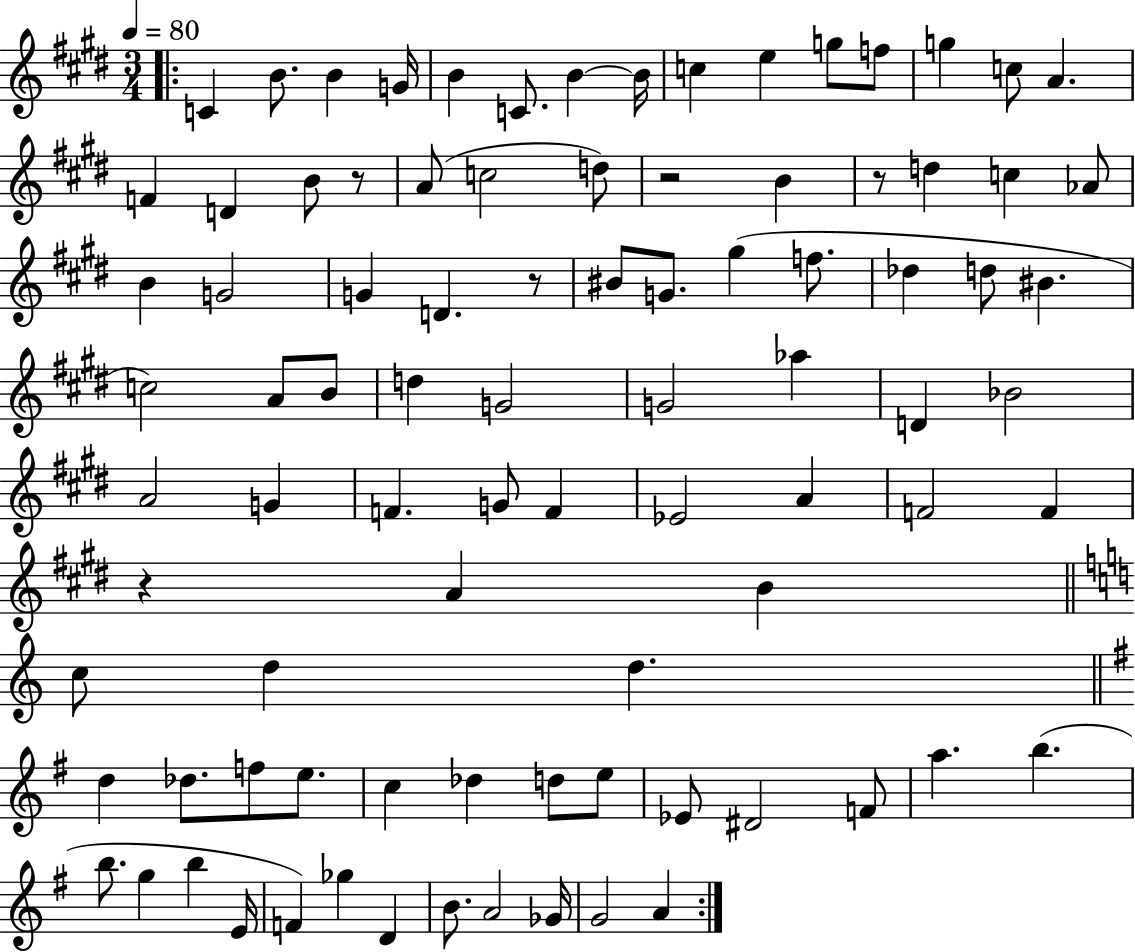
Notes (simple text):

C4/q B4/e. B4/q G4/s B4/q C4/e. B4/q B4/s C5/q E5/q G5/e F5/e G5/q C5/e A4/q. F4/q D4/q B4/e R/e A4/e C5/h D5/e R/h B4/q R/e D5/q C5/q Ab4/e B4/q G4/h G4/q D4/q. R/e B#4/e G4/e. G#5/q F5/e. Db5/q D5/e B#4/q. C5/h A4/e B4/e D5/q G4/h G4/h Ab5/q D4/q Bb4/h A4/h G4/q F4/q. G4/e F4/q Eb4/h A4/q F4/h F4/q R/q A4/q B4/q C5/e D5/q D5/q. D5/q Db5/e. F5/e E5/e. C5/q Db5/q D5/e E5/e Eb4/e D#4/h F4/e A5/q. B5/q. B5/e. G5/q B5/q E4/s F4/q Gb5/q D4/q B4/e. A4/h Gb4/s G4/h A4/q